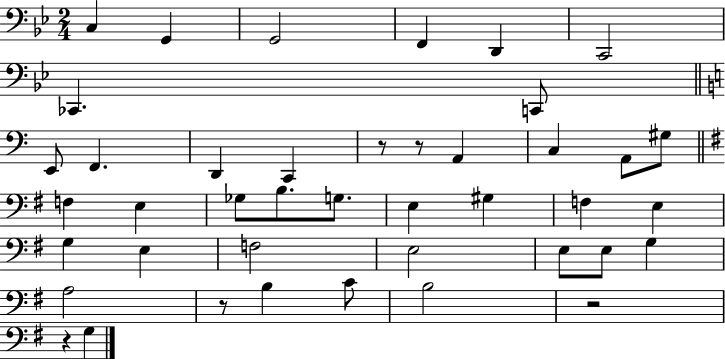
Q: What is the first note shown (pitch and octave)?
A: C3